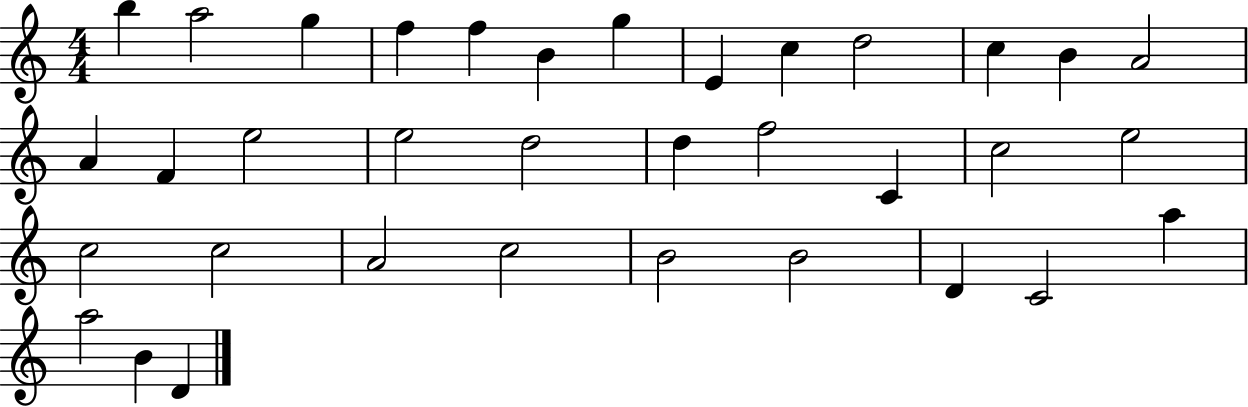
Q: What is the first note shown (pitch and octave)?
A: B5